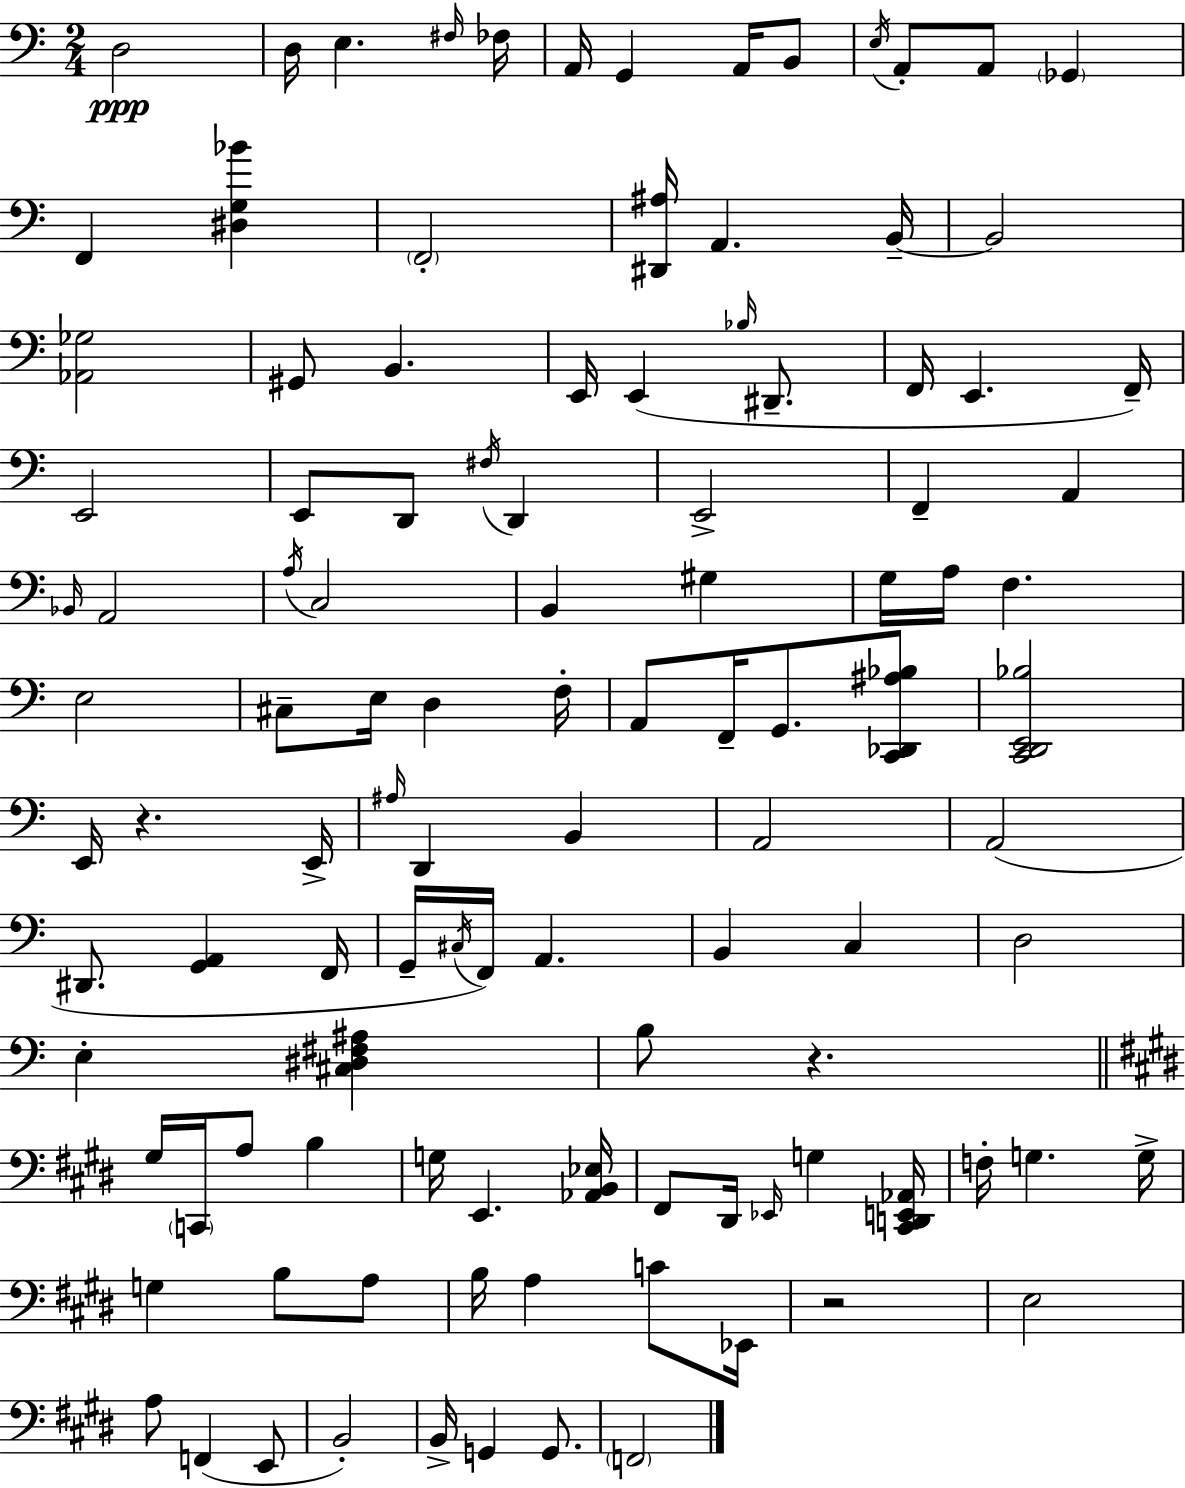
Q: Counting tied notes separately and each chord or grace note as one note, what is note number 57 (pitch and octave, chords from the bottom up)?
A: [C2,D2,E2,Bb3]